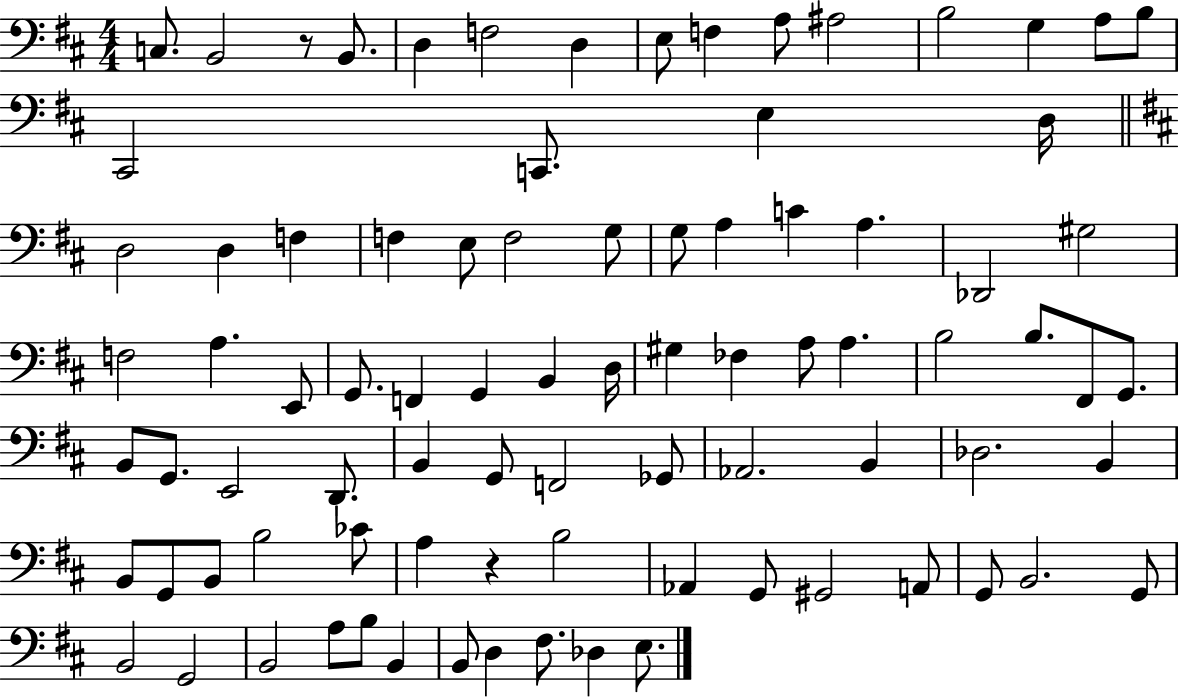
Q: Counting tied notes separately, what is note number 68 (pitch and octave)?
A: G2